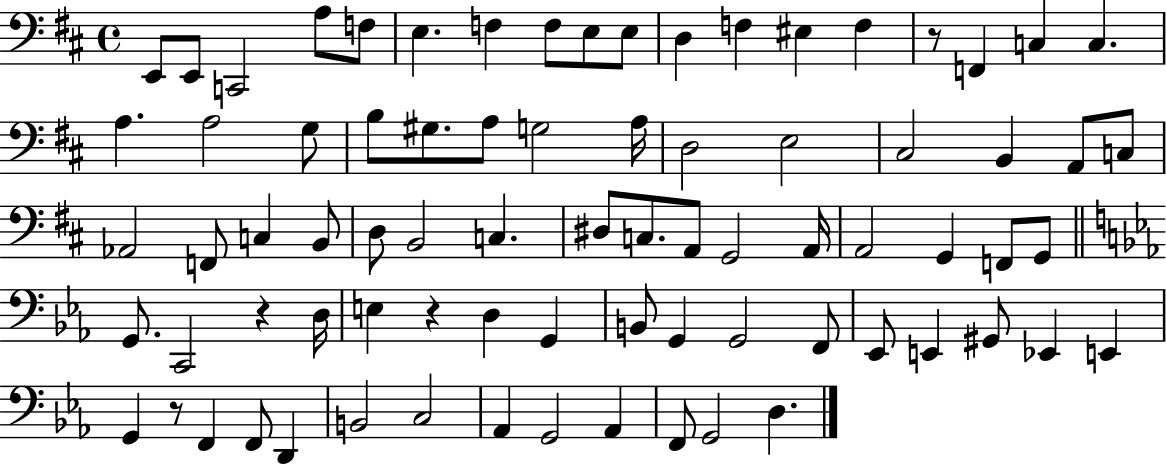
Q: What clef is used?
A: bass